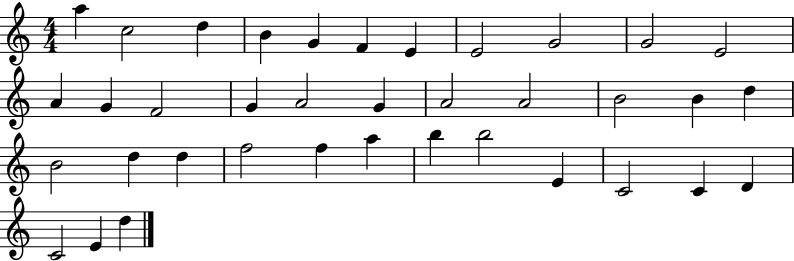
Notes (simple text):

A5/q C5/h D5/q B4/q G4/q F4/q E4/q E4/h G4/h G4/h E4/h A4/q G4/q F4/h G4/q A4/h G4/q A4/h A4/h B4/h B4/q D5/q B4/h D5/q D5/q F5/h F5/q A5/q B5/q B5/h E4/q C4/h C4/q D4/q C4/h E4/q D5/q